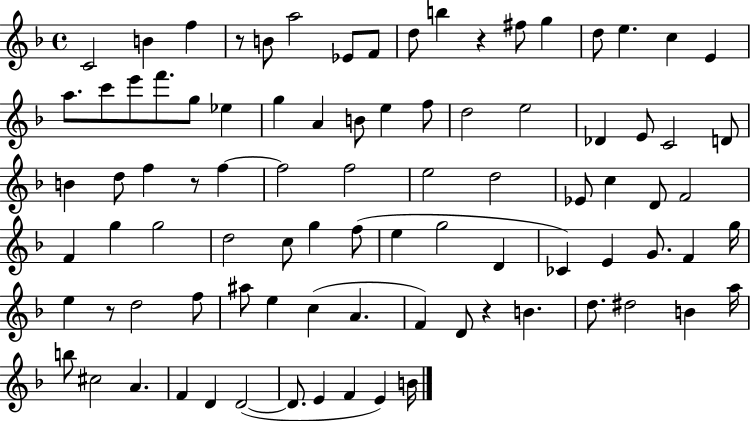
X:1
T:
M:C
L:1/8
K:F
C4 =B2 f2 | z =B a4 _E F | d =b2 z2 ^f g2 | d e3 c2 E2 |
a3/2 c' e' f'3/2 g _e2 | g2 A2 =B e2 f | d4 e4 | _D2 E C4 =D |
=B2 d f2 z f2- | f4 f4 | e4 d4 | _E c2 D F4 |
F2 g2 g4 | d4 c g2 (f | e2 g4 D2 | _C2) E2 G3/2 F2 g/2 |
e2 z d4 f | ^a e2 (c2 =A3 | F2) D z2 =B3 | d3/2 ^d4 =B2 a/2 |
=b ^c4 A3 | F2 D2 (D4- | D3/2 E2 F2 E2) =B/2 |]